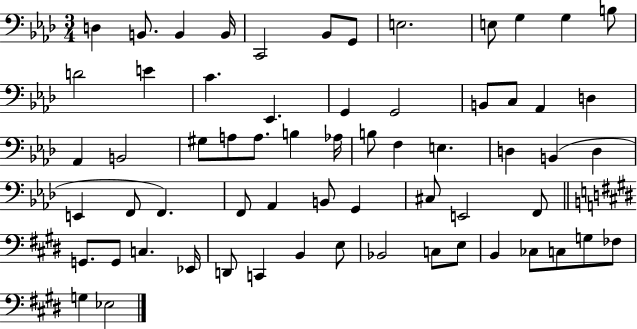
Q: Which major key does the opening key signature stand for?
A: Ab major